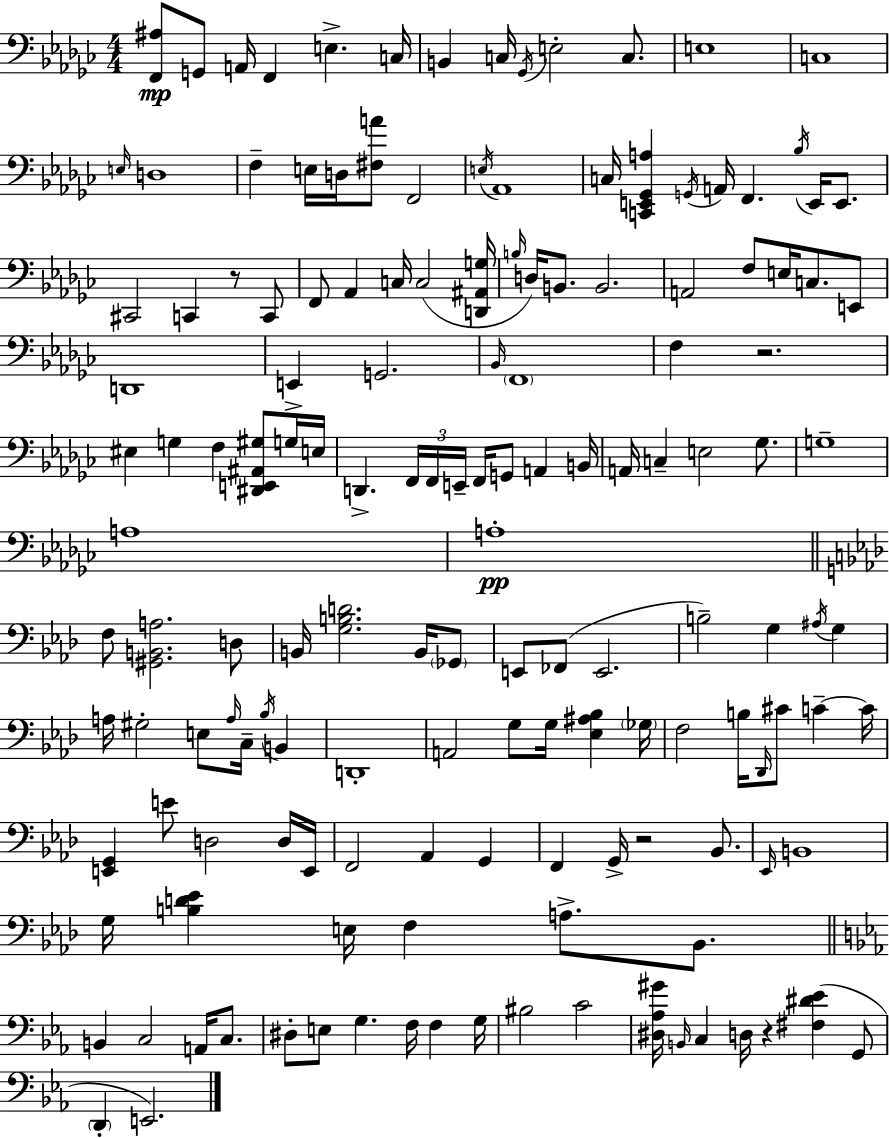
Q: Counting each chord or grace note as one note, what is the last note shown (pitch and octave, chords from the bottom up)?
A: E2